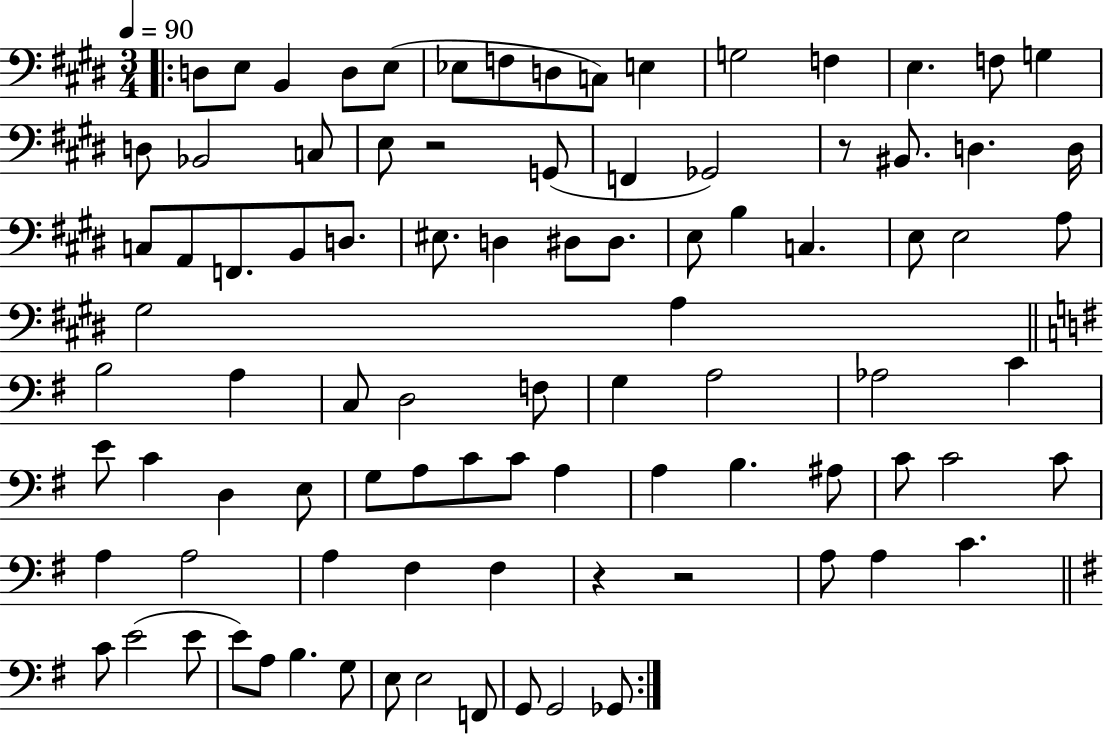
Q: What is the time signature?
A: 3/4